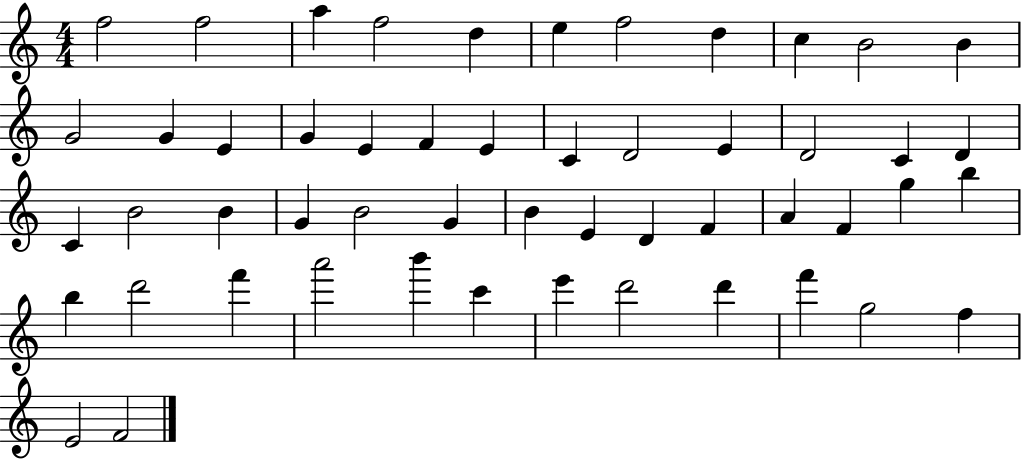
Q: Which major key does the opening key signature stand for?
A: C major